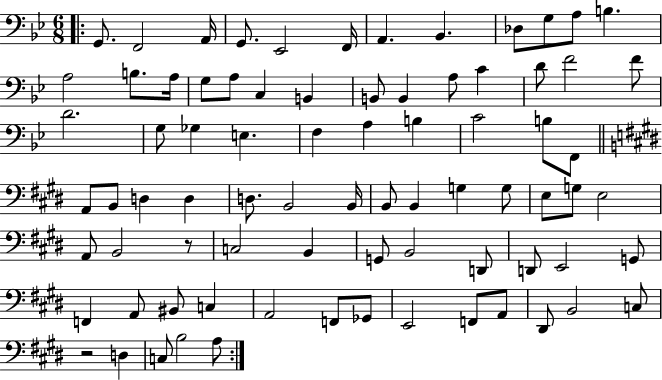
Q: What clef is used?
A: bass